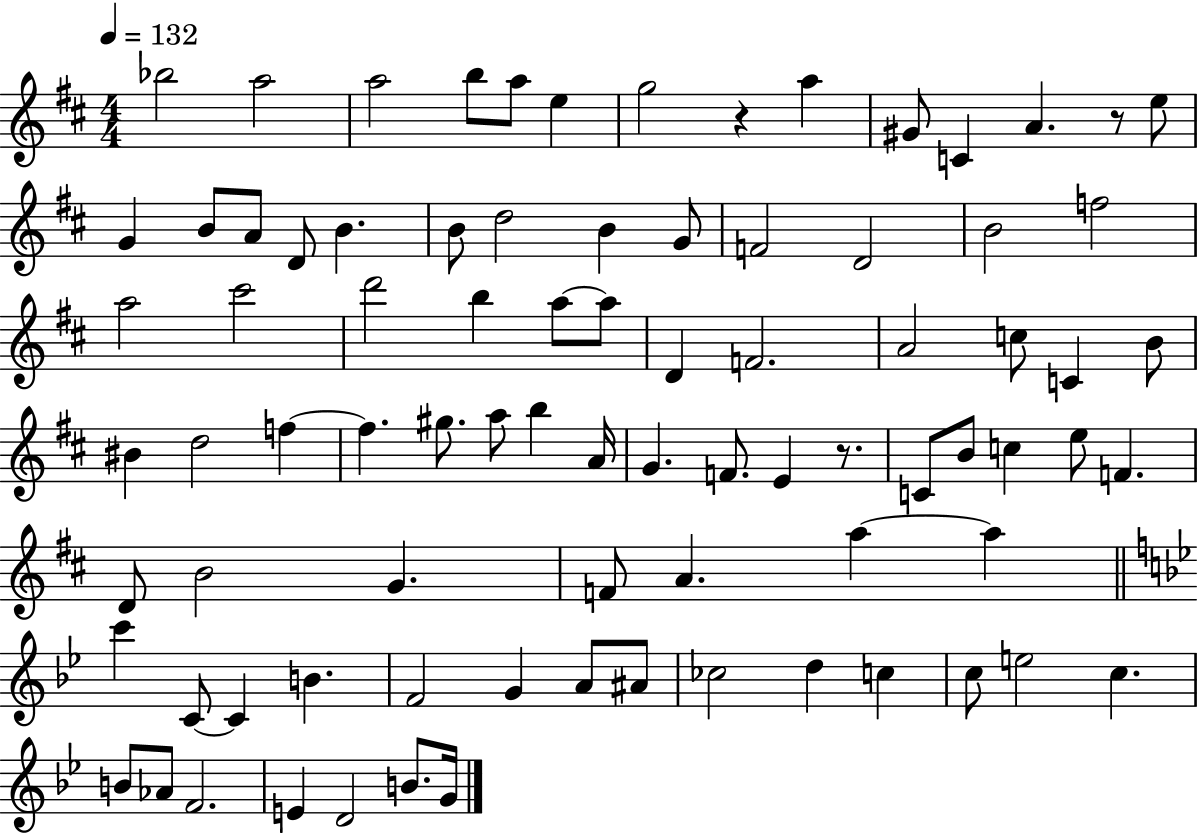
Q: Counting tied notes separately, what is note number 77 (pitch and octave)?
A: F4